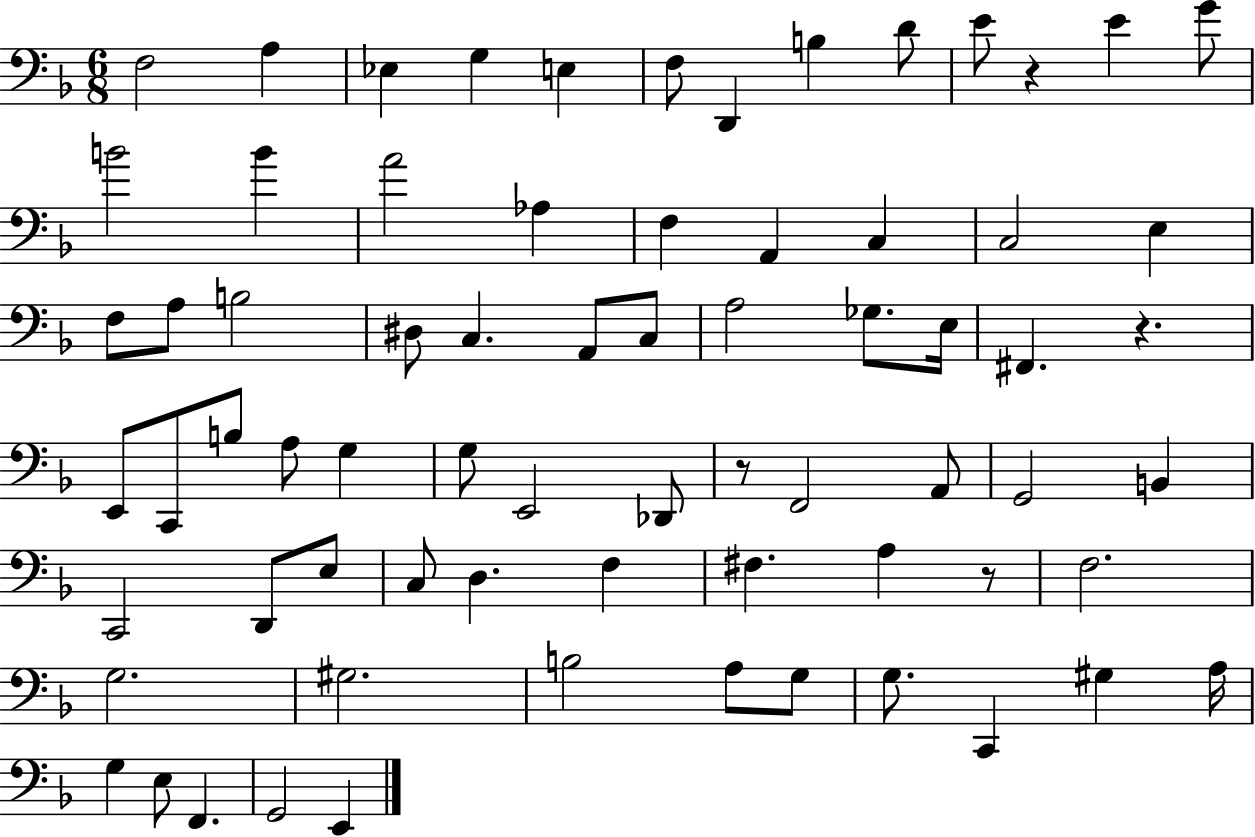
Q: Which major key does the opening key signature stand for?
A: F major